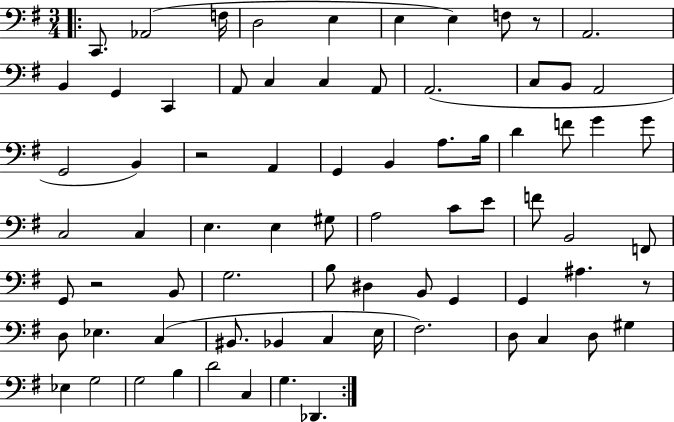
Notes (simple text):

C2/e. Ab2/h F3/s D3/h E3/q E3/q E3/q F3/e R/e A2/h. B2/q G2/q C2/q A2/e C3/q C3/q A2/e A2/h. C3/e B2/e A2/h G2/h B2/q R/h A2/q G2/q B2/q A3/e. B3/s D4/q F4/e G4/q G4/e C3/h C3/q E3/q. E3/q G#3/e A3/h C4/e E4/e F4/e B2/h F2/e G2/e R/h B2/e G3/h. B3/e D#3/q B2/e G2/q G2/q A#3/q. R/e D3/e Eb3/q. C3/q B#2/e. Bb2/q C3/q E3/s F#3/h. D3/e C3/q D3/e G#3/q Eb3/q G3/h G3/h B3/q D4/h C3/q G3/q. Db2/q.